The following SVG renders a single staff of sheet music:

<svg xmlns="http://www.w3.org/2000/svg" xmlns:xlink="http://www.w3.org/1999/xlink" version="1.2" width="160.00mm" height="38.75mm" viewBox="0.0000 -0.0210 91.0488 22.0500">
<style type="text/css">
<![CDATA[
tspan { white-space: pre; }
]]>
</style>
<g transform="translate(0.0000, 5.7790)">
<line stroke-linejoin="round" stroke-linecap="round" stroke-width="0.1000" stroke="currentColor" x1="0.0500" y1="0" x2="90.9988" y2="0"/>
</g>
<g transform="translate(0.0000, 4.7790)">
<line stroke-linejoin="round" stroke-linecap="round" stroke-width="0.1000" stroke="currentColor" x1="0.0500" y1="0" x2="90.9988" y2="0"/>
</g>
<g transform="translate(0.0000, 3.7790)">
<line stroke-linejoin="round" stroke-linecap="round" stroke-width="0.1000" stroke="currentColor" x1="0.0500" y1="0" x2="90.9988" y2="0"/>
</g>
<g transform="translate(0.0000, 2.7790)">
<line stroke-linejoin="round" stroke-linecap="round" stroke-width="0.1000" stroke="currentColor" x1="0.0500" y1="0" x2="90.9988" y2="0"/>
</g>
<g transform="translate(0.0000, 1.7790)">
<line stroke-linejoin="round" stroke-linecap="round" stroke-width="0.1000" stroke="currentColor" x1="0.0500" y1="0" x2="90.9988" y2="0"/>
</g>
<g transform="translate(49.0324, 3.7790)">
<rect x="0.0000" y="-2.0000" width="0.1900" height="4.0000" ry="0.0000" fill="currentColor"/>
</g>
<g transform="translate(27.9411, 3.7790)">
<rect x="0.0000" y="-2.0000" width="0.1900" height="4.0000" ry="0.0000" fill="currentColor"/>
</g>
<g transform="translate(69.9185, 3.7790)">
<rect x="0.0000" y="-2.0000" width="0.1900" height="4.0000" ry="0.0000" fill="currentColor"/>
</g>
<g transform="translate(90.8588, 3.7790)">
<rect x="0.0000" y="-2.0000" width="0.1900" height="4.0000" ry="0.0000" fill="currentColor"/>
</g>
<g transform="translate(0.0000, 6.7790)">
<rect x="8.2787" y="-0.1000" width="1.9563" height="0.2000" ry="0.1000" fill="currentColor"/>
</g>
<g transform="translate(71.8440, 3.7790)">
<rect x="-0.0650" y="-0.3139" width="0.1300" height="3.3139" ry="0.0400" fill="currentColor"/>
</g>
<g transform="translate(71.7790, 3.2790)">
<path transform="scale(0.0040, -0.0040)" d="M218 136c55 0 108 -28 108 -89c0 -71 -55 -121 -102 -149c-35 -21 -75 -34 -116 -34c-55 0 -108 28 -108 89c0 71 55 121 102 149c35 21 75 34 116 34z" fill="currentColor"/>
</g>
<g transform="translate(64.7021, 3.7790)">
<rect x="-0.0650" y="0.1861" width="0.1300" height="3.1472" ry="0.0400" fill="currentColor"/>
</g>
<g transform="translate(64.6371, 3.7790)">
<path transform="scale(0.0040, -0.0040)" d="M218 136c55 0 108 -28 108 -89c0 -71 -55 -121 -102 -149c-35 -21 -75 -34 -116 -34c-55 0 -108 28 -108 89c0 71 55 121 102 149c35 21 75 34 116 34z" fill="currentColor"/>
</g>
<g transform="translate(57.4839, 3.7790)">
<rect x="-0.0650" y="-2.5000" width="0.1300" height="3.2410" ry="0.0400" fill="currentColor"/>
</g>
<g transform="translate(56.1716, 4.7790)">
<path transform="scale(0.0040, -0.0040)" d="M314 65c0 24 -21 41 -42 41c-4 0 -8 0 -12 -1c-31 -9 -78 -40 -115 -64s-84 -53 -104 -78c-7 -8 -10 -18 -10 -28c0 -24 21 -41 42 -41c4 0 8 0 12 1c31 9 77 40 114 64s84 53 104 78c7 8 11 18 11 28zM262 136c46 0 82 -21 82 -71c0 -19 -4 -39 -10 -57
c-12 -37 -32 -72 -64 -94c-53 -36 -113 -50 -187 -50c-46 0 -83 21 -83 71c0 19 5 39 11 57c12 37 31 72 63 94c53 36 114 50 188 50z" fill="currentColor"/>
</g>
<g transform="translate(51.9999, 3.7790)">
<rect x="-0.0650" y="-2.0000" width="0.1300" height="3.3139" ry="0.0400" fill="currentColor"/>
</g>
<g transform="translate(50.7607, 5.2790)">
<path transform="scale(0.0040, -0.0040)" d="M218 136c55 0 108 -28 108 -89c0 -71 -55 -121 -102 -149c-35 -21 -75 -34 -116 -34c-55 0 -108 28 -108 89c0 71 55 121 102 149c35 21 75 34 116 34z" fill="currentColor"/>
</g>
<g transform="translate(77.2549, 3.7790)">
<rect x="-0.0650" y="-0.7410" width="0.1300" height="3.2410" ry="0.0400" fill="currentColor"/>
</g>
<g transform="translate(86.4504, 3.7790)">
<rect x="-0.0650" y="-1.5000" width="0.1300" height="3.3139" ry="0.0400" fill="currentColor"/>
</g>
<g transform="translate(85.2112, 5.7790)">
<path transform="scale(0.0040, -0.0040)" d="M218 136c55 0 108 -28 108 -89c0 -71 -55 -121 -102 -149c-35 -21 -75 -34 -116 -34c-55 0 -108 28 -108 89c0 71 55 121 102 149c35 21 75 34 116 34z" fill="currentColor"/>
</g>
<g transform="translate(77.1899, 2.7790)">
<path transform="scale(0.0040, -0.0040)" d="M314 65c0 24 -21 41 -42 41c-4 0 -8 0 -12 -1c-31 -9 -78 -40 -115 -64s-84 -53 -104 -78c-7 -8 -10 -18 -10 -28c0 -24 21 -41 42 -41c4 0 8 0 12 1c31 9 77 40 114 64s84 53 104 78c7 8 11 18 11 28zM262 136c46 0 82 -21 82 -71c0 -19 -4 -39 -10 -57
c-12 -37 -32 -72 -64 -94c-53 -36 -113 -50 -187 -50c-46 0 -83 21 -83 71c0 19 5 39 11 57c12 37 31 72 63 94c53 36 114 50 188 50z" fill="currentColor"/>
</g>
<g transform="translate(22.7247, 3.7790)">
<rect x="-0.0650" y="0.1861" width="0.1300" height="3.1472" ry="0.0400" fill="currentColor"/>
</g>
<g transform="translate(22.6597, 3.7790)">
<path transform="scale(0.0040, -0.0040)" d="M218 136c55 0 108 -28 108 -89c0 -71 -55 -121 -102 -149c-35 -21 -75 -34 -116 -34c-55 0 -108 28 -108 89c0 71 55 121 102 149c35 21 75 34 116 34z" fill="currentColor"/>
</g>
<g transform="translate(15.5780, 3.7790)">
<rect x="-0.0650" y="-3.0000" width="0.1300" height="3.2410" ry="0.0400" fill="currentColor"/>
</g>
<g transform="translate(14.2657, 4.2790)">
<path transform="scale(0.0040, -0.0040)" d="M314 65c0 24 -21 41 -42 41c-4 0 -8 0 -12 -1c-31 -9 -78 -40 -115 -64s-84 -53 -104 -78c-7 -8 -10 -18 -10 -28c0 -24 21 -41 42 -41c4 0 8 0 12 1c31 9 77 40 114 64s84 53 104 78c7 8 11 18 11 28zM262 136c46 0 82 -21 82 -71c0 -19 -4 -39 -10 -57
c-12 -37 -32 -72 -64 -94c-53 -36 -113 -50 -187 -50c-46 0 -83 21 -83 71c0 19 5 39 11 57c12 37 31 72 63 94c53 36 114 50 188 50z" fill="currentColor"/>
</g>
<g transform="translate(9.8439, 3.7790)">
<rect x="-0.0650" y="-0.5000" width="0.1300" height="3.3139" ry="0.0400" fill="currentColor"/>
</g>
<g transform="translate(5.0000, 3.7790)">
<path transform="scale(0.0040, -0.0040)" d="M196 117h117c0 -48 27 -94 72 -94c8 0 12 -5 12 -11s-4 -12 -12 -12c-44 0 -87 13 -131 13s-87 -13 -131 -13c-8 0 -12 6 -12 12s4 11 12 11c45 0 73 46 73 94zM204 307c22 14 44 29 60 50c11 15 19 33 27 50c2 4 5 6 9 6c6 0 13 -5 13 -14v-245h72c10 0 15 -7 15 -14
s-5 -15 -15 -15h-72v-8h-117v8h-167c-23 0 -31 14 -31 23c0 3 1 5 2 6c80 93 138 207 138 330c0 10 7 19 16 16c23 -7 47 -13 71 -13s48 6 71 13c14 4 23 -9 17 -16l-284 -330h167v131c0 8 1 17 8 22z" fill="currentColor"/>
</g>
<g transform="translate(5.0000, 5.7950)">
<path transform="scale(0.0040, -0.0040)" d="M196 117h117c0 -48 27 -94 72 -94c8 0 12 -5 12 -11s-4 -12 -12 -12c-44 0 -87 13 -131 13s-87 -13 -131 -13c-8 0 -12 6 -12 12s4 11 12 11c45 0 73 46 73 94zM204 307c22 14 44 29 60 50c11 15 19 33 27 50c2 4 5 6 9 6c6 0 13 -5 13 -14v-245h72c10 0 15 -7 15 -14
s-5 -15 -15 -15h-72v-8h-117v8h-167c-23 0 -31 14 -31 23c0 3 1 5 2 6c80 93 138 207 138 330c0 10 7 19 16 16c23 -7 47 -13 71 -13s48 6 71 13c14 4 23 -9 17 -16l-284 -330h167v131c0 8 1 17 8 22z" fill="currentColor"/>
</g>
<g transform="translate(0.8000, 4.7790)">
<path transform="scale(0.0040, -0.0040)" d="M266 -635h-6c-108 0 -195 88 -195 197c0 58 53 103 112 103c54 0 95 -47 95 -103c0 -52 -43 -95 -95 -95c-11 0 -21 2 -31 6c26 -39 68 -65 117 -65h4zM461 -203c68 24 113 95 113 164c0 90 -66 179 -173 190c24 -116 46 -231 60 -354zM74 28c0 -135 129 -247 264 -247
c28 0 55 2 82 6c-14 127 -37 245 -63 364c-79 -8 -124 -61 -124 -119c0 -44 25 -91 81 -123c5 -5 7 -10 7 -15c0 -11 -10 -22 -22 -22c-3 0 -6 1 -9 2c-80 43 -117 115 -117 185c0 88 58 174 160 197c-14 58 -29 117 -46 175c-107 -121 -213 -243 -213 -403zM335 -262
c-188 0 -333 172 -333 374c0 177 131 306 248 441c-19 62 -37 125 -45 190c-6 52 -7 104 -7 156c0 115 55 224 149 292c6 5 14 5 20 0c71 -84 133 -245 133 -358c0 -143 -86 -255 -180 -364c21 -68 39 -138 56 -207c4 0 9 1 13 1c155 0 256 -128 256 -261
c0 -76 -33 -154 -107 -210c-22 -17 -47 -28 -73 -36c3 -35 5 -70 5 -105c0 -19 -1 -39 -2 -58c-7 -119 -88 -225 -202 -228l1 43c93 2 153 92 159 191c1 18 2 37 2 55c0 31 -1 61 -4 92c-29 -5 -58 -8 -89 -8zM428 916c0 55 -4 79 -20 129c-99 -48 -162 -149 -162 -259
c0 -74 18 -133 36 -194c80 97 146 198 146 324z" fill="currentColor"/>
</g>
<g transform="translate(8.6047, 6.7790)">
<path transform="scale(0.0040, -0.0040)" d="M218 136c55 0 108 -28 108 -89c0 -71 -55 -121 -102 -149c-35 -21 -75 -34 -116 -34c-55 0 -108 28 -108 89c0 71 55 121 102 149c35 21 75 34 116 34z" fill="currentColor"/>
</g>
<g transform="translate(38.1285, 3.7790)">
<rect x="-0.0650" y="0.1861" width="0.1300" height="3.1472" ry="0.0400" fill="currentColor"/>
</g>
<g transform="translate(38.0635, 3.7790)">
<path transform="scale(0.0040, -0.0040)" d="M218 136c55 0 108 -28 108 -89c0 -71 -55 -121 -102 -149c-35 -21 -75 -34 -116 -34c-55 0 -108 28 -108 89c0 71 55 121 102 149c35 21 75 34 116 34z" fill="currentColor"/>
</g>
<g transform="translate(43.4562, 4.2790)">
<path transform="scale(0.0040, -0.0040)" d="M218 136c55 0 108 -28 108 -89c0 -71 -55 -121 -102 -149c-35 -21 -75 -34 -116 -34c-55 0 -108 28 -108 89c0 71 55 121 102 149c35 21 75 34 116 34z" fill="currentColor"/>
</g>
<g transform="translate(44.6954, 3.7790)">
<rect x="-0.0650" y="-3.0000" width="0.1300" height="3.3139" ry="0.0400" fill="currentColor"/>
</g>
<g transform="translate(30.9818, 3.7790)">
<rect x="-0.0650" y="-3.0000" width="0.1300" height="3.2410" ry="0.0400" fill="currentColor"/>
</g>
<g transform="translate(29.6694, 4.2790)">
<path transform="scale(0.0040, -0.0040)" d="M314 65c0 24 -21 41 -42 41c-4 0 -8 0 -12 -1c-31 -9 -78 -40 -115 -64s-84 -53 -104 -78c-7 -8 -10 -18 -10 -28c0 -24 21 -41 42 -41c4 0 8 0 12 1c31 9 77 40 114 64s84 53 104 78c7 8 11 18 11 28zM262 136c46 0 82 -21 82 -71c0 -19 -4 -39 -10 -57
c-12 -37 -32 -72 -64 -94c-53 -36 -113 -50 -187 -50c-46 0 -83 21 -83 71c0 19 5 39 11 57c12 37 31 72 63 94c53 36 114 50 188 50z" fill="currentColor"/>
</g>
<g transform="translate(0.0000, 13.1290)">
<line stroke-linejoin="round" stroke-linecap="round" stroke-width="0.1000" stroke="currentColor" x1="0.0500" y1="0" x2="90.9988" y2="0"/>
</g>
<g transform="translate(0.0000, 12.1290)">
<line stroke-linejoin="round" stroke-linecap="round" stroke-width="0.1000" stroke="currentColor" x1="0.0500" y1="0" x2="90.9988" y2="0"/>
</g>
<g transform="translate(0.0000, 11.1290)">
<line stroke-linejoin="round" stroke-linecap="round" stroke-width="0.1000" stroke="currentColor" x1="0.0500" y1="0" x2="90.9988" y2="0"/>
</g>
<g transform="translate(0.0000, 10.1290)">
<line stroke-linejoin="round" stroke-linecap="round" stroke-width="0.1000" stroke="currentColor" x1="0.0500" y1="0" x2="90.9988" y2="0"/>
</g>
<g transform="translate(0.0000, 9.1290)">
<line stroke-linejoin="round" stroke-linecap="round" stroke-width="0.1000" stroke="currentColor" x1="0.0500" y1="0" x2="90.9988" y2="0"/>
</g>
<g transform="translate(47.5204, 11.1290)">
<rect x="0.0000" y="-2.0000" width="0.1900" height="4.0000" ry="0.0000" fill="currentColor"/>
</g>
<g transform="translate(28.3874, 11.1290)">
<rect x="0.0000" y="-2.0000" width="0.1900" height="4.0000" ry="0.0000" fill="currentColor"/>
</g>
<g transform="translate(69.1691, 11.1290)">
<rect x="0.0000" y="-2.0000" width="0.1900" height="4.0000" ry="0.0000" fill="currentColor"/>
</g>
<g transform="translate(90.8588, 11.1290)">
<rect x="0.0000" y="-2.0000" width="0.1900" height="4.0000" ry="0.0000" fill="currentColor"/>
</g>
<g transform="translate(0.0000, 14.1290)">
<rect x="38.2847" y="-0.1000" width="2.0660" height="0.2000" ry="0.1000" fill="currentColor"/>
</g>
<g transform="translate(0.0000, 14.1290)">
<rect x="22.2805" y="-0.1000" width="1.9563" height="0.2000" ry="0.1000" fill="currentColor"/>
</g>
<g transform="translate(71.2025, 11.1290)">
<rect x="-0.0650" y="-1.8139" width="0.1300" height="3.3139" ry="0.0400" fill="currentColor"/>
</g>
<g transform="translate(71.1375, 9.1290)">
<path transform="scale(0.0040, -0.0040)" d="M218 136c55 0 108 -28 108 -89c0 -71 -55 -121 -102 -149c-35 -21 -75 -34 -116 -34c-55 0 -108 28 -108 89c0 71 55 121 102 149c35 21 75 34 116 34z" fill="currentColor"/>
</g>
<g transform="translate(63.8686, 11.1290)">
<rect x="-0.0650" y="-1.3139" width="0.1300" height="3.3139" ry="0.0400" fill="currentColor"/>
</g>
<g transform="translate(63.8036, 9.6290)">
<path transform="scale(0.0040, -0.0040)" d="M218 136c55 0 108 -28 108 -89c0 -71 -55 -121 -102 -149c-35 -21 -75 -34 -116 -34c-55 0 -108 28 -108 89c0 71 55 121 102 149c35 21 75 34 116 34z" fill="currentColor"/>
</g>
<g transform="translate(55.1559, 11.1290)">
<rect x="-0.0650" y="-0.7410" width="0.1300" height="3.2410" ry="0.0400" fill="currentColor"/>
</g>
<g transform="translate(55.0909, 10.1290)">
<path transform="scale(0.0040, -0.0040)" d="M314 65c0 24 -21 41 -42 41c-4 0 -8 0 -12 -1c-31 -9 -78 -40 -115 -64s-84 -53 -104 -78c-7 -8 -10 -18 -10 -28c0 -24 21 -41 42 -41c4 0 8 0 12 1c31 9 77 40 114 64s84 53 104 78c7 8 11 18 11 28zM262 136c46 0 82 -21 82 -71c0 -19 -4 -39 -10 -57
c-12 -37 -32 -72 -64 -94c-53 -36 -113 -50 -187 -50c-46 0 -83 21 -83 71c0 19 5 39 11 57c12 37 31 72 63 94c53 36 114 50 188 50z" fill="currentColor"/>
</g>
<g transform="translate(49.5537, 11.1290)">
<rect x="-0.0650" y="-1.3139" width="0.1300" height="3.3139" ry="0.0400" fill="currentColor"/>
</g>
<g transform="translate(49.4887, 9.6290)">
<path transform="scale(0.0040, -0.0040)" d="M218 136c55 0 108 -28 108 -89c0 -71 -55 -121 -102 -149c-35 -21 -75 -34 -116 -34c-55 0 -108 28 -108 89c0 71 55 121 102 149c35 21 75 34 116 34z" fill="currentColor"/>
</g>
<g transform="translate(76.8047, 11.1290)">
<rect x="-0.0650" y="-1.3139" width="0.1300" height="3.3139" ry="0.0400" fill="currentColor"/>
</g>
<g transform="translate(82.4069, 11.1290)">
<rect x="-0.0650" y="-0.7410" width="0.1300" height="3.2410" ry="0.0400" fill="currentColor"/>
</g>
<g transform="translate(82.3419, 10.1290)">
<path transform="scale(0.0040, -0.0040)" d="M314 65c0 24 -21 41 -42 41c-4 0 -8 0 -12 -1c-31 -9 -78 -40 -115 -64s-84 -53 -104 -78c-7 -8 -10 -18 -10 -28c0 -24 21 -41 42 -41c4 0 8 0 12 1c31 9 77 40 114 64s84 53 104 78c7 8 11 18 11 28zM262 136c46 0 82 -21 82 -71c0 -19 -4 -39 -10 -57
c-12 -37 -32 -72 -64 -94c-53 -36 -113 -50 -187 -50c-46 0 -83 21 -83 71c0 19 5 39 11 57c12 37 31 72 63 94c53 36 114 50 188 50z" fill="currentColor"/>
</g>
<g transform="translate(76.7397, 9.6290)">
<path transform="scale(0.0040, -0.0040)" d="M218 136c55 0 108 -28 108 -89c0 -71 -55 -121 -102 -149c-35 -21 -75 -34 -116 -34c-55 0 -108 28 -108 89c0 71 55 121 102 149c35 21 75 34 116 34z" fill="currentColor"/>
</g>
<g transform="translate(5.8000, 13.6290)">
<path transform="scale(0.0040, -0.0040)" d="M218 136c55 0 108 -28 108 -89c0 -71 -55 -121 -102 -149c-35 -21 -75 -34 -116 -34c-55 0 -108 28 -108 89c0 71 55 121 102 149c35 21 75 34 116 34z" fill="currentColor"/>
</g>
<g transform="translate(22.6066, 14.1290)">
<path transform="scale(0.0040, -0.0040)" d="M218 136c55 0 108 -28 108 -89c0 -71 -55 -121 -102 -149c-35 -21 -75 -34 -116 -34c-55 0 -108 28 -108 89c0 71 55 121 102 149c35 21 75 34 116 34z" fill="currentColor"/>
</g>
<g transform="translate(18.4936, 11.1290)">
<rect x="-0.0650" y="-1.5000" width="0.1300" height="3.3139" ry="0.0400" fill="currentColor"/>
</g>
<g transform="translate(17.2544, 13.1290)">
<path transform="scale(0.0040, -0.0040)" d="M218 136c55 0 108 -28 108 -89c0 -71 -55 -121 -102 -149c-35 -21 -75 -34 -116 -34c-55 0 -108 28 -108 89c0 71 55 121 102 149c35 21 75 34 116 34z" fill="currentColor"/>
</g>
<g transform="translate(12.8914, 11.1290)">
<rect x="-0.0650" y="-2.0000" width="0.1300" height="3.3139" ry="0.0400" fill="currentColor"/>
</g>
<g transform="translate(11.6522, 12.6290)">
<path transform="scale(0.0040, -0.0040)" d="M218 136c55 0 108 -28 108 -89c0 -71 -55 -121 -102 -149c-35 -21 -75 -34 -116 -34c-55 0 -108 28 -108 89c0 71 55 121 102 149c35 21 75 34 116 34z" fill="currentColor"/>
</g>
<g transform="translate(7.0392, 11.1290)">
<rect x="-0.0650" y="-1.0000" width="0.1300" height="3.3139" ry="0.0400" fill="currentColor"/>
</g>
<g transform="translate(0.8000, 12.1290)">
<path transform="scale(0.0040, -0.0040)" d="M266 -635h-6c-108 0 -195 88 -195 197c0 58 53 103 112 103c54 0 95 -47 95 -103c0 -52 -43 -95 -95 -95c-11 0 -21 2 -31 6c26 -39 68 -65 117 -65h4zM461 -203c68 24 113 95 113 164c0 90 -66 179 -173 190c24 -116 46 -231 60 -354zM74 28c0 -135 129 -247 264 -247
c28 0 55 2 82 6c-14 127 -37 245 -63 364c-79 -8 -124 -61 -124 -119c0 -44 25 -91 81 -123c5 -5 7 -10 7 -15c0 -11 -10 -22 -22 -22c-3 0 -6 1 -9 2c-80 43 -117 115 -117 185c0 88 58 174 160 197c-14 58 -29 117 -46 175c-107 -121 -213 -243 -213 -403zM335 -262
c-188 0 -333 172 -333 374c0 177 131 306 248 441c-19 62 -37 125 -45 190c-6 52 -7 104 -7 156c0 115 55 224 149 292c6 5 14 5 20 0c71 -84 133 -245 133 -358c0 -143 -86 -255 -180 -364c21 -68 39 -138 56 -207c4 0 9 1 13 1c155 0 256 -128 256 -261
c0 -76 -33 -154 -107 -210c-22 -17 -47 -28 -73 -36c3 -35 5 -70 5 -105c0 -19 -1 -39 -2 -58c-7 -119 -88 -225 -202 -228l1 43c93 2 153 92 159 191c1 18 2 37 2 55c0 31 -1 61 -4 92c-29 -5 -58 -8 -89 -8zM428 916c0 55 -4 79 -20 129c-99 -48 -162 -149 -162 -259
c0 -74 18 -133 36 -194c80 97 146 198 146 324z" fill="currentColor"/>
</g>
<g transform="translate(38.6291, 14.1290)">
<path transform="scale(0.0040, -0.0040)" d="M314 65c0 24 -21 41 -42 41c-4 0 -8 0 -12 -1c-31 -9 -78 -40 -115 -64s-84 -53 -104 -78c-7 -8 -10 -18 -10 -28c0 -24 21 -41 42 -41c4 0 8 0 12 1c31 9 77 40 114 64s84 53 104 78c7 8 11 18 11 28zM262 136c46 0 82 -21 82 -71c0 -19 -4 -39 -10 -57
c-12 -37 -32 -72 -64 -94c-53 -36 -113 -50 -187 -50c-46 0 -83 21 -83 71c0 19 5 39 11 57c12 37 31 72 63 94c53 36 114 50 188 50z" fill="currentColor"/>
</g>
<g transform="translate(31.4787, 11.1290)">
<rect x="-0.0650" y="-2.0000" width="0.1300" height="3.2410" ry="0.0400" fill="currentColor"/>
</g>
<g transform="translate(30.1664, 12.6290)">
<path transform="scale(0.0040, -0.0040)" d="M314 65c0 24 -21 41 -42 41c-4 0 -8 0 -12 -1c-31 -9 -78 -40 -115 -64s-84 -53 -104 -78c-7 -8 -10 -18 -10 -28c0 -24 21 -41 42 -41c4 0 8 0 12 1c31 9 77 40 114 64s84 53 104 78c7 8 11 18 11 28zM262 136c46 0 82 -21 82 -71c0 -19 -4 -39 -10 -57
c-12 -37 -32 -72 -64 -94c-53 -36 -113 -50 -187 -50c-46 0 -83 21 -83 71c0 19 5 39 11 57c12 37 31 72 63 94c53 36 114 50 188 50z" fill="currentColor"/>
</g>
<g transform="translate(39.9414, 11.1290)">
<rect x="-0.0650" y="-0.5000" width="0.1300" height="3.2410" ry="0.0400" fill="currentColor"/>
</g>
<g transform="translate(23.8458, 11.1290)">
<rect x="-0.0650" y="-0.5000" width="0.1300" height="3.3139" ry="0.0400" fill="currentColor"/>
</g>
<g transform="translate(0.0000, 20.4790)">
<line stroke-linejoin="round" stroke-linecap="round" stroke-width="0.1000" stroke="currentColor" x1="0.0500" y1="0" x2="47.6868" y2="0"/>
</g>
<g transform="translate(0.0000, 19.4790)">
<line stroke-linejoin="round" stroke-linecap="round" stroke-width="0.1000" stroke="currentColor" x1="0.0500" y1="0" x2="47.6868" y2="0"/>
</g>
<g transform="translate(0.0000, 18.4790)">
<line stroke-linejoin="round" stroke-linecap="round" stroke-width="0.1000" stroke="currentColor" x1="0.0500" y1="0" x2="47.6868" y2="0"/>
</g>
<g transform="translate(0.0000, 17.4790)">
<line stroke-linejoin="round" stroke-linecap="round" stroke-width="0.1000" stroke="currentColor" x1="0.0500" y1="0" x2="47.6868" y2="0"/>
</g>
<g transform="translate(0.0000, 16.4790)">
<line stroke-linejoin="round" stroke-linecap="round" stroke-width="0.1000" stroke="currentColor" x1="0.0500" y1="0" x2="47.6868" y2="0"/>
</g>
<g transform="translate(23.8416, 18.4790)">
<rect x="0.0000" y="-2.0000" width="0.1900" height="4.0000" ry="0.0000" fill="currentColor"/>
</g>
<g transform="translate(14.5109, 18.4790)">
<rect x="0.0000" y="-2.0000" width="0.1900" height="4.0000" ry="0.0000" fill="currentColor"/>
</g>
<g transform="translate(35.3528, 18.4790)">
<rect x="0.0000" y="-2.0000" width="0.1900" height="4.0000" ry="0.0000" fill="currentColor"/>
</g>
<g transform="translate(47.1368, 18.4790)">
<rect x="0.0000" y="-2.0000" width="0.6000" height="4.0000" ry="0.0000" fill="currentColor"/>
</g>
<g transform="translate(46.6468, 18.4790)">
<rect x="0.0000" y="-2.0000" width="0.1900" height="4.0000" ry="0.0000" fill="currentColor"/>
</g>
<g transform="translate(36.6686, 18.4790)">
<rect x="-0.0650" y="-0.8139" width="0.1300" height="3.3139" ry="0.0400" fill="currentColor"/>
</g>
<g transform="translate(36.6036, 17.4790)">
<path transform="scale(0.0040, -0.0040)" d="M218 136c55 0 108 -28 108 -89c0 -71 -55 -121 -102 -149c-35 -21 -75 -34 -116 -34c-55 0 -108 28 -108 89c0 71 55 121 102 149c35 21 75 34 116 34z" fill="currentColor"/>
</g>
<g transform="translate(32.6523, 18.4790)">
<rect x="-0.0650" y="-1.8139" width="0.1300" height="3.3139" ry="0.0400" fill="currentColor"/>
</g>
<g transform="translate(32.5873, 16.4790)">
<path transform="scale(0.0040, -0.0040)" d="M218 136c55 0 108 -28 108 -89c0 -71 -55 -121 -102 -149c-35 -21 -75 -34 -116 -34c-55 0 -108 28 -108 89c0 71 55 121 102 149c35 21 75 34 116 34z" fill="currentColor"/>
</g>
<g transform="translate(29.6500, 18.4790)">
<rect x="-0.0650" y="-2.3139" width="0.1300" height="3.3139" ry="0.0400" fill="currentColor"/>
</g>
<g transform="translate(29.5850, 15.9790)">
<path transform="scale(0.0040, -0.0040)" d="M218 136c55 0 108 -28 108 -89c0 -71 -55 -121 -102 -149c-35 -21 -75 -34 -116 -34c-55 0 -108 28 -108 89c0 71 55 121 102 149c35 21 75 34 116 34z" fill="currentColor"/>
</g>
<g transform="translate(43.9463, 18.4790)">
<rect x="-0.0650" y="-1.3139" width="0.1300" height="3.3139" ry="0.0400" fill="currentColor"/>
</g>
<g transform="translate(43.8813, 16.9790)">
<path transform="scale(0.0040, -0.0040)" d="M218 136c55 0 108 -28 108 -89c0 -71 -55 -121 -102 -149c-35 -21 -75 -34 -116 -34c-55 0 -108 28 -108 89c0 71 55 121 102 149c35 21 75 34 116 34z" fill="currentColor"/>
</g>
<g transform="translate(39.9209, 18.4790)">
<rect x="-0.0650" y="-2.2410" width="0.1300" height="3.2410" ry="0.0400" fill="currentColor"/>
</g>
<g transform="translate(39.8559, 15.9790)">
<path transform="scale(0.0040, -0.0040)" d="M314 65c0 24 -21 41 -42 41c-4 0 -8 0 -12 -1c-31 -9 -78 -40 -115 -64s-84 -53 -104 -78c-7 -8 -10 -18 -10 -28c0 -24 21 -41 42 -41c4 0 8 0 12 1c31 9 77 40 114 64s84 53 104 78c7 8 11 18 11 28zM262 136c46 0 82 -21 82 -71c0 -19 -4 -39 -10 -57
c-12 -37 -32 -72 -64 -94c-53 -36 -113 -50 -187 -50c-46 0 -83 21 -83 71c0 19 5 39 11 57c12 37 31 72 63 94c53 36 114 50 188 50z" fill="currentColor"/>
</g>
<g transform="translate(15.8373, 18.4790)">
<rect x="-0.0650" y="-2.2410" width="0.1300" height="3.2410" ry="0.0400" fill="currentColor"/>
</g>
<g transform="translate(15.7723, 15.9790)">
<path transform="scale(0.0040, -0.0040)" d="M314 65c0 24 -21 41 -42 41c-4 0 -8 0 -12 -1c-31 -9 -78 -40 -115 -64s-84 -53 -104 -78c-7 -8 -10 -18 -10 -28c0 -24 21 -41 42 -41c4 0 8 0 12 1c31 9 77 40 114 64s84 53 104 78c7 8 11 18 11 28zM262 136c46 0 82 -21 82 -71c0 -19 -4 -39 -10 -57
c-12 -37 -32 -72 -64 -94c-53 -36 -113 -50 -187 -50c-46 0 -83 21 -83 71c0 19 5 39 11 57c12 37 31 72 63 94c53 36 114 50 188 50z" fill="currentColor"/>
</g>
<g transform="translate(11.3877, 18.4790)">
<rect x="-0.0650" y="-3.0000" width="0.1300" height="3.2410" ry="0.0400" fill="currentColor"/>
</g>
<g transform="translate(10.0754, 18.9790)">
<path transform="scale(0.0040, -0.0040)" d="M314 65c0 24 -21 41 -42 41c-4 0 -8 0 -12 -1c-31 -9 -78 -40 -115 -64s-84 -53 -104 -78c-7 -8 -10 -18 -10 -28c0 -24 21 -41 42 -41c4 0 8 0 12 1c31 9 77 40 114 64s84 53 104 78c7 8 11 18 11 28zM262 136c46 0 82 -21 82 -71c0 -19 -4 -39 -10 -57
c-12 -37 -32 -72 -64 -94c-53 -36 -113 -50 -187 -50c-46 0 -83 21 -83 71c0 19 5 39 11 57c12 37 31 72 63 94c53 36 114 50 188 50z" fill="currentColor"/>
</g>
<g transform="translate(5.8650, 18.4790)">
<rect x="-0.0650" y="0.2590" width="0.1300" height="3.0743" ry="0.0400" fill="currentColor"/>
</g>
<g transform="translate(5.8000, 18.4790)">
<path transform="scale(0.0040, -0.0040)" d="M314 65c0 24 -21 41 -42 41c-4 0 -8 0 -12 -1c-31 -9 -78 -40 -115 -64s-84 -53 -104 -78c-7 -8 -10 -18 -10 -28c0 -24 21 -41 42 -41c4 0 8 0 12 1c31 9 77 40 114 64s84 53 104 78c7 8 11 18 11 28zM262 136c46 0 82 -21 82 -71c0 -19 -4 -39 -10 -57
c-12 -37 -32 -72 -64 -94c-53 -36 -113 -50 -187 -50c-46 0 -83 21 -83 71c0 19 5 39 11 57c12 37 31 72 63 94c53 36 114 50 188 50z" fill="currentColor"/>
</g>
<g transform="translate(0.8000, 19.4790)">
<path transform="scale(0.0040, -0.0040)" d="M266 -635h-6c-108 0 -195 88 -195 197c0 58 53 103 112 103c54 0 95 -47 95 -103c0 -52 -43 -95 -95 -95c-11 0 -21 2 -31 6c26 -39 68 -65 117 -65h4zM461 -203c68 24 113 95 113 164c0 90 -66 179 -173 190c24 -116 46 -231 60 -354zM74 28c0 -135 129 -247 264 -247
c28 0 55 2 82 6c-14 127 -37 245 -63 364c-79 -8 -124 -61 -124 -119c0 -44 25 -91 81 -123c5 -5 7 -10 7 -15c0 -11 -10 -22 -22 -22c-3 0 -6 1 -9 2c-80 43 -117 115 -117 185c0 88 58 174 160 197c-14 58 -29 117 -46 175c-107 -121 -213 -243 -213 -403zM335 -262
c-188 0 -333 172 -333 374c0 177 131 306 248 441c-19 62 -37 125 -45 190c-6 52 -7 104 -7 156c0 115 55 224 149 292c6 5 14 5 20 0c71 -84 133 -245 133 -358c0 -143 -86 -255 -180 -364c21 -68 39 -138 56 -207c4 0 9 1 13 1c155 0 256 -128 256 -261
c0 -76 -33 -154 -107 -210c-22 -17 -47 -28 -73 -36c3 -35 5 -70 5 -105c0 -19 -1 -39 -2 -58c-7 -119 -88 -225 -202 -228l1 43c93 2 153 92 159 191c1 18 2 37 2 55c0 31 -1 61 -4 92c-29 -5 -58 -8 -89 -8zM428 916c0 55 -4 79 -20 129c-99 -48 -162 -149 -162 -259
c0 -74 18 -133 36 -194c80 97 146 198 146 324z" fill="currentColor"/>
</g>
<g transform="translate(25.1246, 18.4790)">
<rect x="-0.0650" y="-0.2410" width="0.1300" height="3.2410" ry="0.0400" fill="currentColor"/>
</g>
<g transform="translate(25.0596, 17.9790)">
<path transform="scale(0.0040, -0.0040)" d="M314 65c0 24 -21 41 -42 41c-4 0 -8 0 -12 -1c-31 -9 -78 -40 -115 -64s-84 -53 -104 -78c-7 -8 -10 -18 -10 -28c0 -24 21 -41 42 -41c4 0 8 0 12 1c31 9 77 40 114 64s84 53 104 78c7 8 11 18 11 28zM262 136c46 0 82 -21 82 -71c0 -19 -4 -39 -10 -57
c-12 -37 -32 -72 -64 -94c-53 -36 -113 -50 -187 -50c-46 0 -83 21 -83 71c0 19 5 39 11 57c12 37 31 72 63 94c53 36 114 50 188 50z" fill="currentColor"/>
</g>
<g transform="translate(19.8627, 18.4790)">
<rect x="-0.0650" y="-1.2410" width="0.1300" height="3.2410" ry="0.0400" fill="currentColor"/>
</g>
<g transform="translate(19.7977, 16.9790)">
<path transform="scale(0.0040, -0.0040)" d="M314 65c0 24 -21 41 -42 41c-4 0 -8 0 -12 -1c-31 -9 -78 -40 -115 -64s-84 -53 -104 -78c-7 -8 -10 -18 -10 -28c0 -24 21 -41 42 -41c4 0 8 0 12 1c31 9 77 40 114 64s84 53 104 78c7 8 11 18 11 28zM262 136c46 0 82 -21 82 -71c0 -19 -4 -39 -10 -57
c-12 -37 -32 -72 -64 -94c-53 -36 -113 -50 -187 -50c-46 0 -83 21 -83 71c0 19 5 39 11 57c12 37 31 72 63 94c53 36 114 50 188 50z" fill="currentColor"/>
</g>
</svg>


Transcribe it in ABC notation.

X:1
T:
M:4/4
L:1/8
K:C
C2 A4 B2 | A4 B2 A2 | F2 G4 B2 | c2 d4 E2 |
D2 F2 E2 C2 | F4 C4 | e2 d4 e2 | f2 e2 d4 |
B4 A4 | g4 e4 | c4 g2 f2 | d2 g4 e2 |]